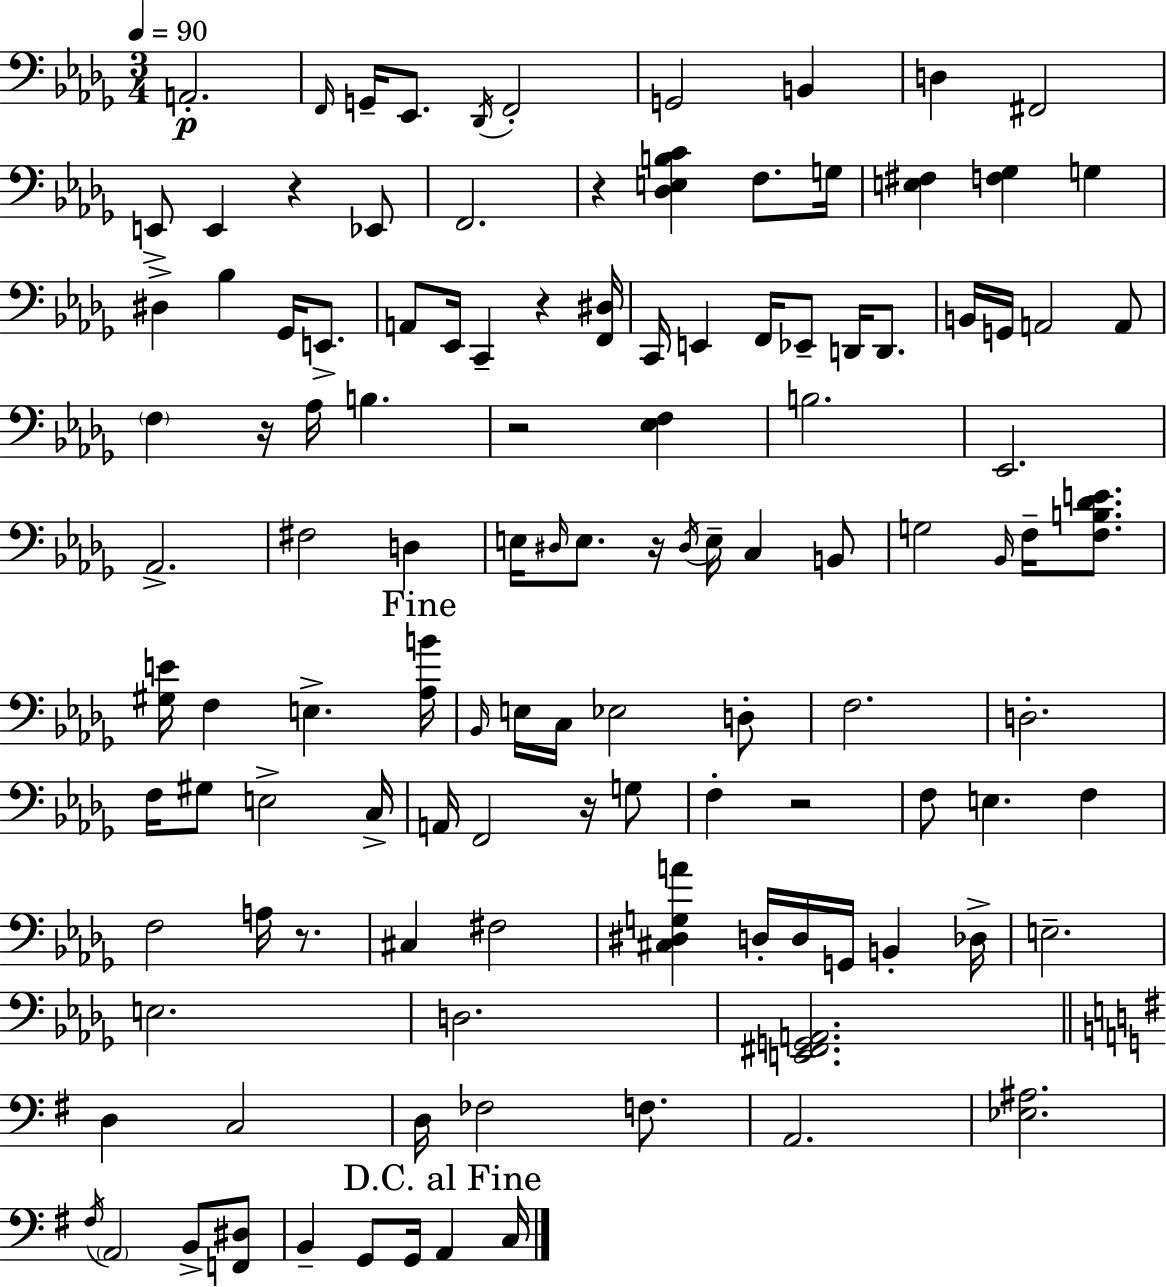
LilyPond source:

{
  \clef bass
  \numericTimeSignature
  \time 3/4
  \key bes \minor
  \tempo 4 = 90
  a,2.-.\p | \grace { f,16 } g,16-- ees,8. \acciaccatura { des,16 } f,2-. | g,2 b,4 | d4 fis,2 | \break e,8-> e,4 r4 ees,8 | f,2. | r4 <des e b c'>4 f8. g16 | <e fis>4 <f ges>4 g4 | \break dis4-> bes4 ges,16 e,8.-> | a,8 ees,16 c,4-- r4 <f, dis>16 | c,16 e,4 f,16 ees,8-- d,16 d,8. | b,16 g,16 a,2 a,8 | \break \parenthesize f4 r16 aes16 b4. | r2 <ees f>4 | b2. | ees,2. | \break aes,2.-> | fis2 d4 | e16 \grace { dis16 } e8. r16 \acciaccatura { dis16 } e16-- c4 b,8 | g2 \grace { bes,16 } f16-- <f b des' e'>8. | \break <gis e'>16 f4 e4.-> <aes b'>16 | \once \override Score.RehearsalMark.break-visibility = #begin-of-line-invisible \once \override Score.RehearsalMark.self-alignment-X = #RIGHT \mark "Fine" \grace { bes,16 } e16 c16 ees2 d8-. | f2. | d2.-. | \break f16 gis8 e2-> c16-> | a,16 f,2 r16 g8 | f4-. r2 | f8 e4. f4 | \break f2 a16 r8. | cis4 fis2 | <cis dis g a'>4 d16-. d16 g,16 b,4-. des16-> | e2.-- | \break e2. | d2. | <e, fis, g, a,>2. | \bar "||" \break \key g \major d4 c2 | d16 fes2 f8. | a,2. | <ees ais>2. | \break \acciaccatura { fis16 } \parenthesize a,2 b,8-> <f, dis>8 | b,4-- g,8 g,16 a,4 c16 | \once \override Score.RehearsalMark.break-visibility = #begin-of-line-invisible \once \override Score.RehearsalMark.self-alignment-X = #RIGHT \mark "D.C. al Fine" \bar "|."
}